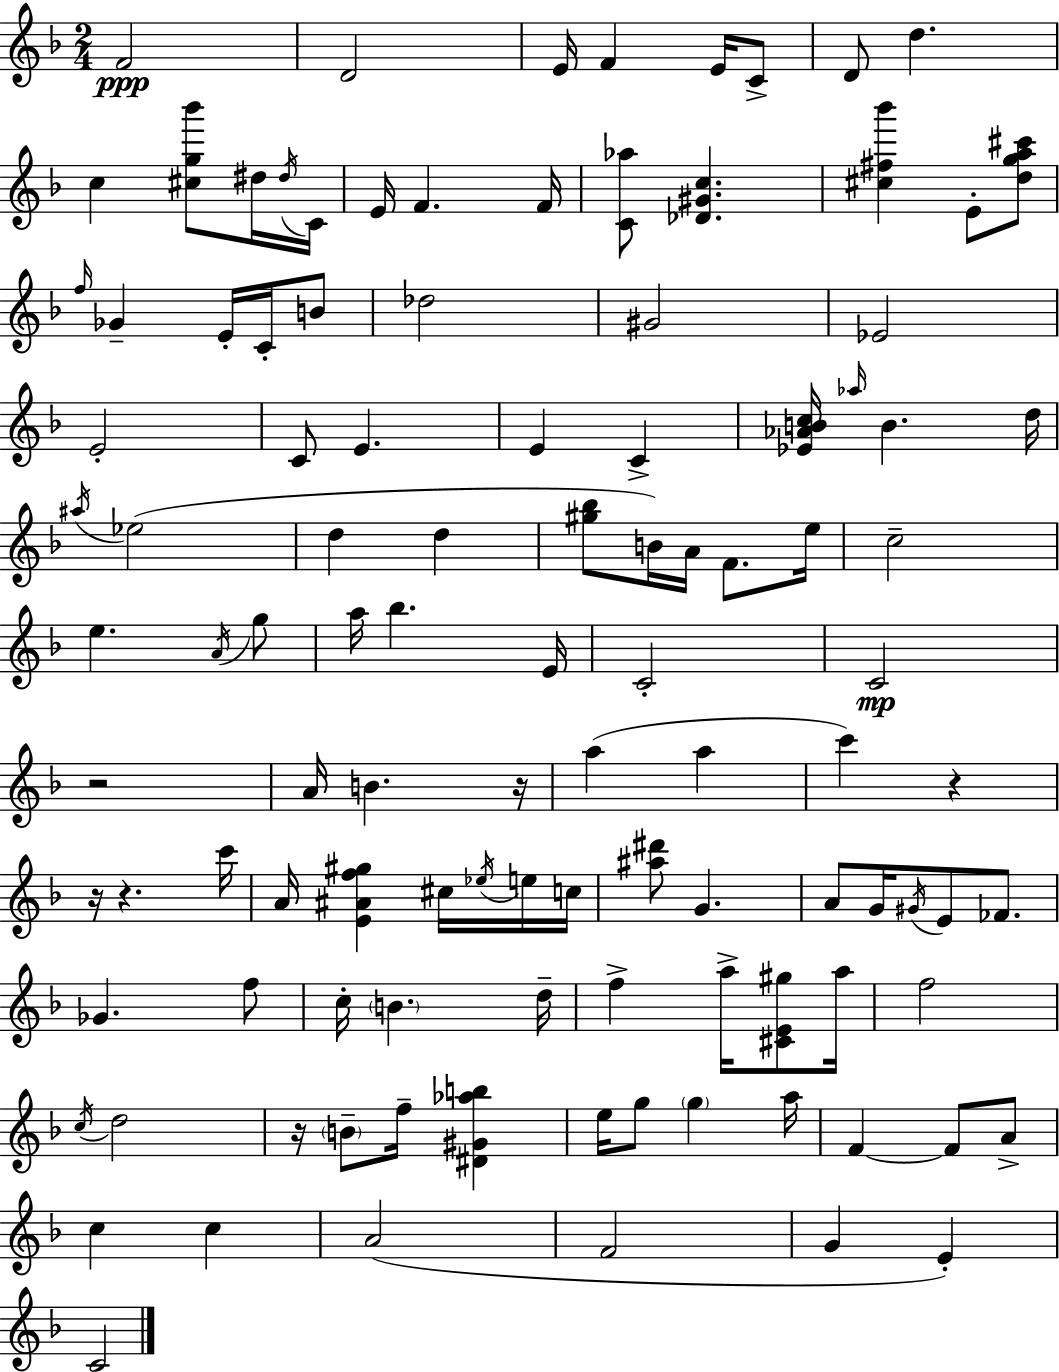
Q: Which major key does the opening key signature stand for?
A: F major